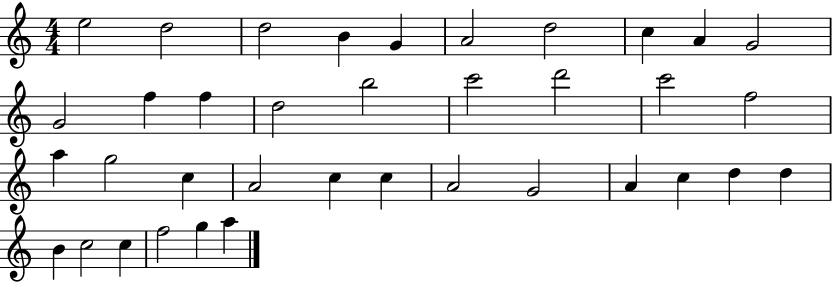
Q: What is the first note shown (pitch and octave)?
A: E5